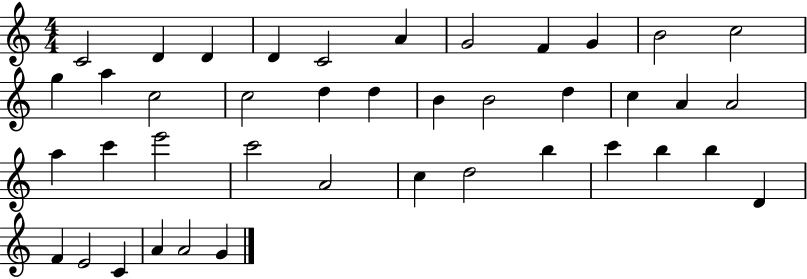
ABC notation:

X:1
T:
M:4/4
L:1/8
K:C
C4 D2 D2 | D2 C4 A2 | G4 F2 G2 | B4 c4 |
g2 a2 c4 | c4 d2 d2 | B2 B4 d2 | c2 A2 A4 |
a2 c'2 e'4 | c'4 A4 | c2 d4 b2 | c'2 b2 b2 D2 |
F2 E4 C2 | A2 A4 G2 |]